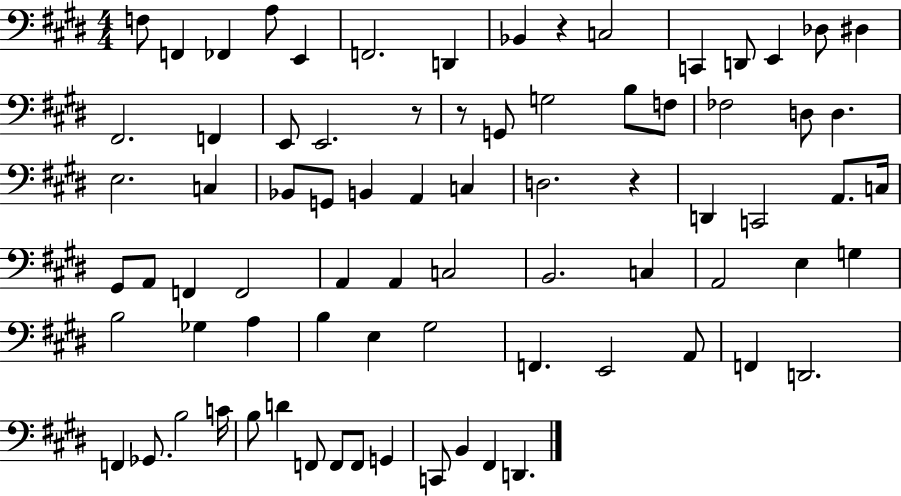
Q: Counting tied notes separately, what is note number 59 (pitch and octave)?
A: F2